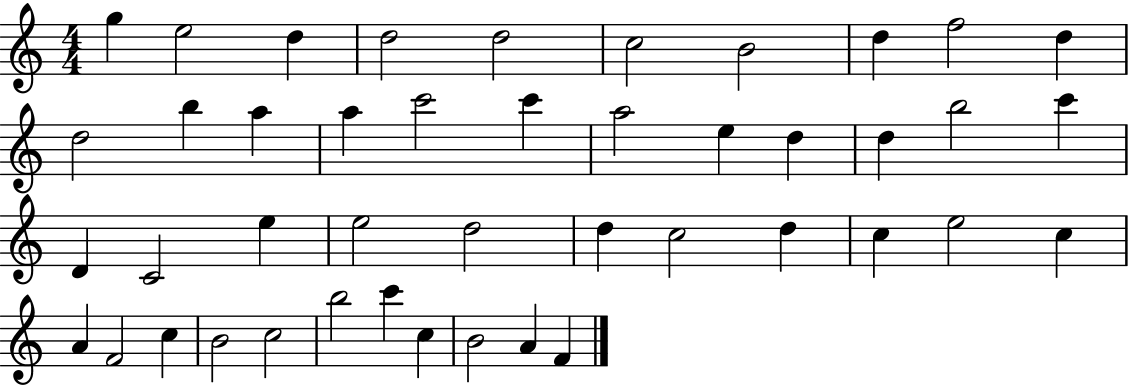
G5/q E5/h D5/q D5/h D5/h C5/h B4/h D5/q F5/h D5/q D5/h B5/q A5/q A5/q C6/h C6/q A5/h E5/q D5/q D5/q B5/h C6/q D4/q C4/h E5/q E5/h D5/h D5/q C5/h D5/q C5/q E5/h C5/q A4/q F4/h C5/q B4/h C5/h B5/h C6/q C5/q B4/h A4/q F4/q